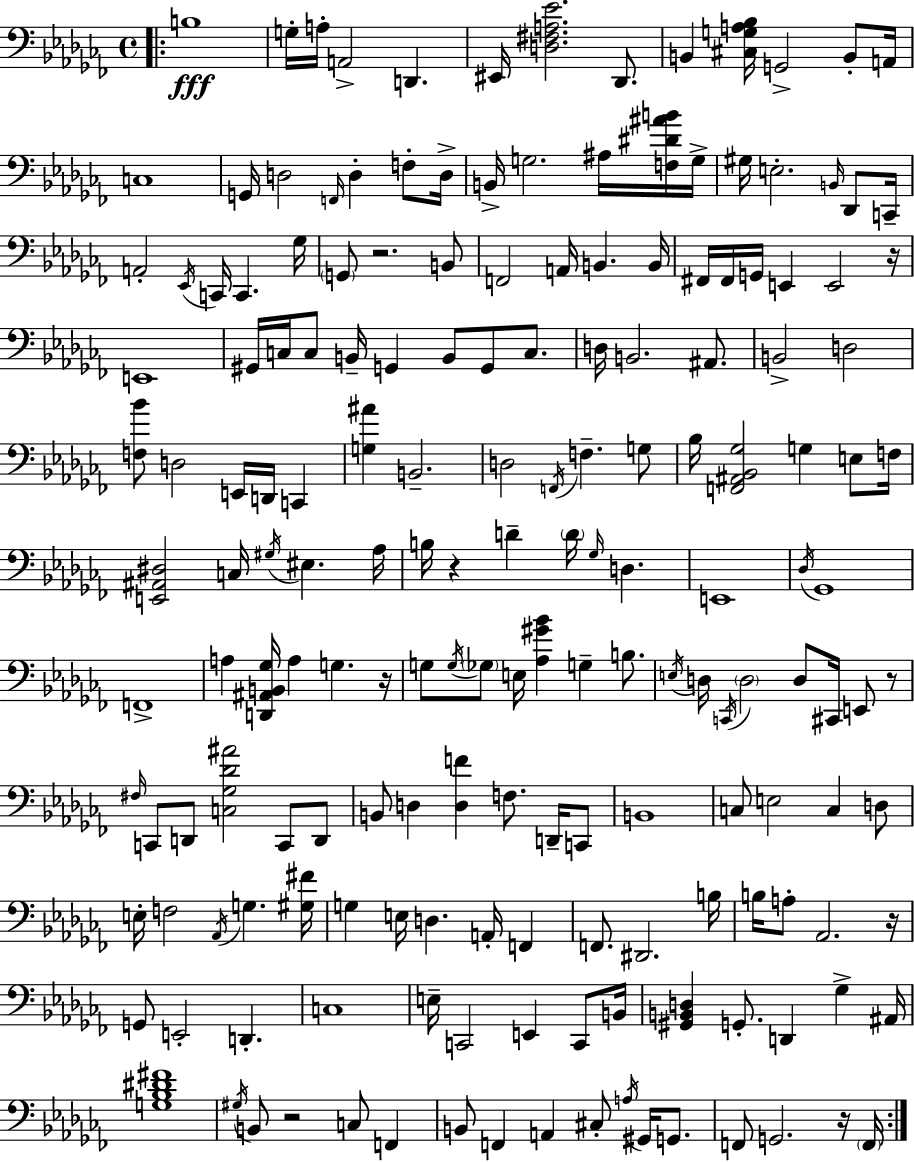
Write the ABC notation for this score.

X:1
T:
M:C
L:1/8
K:Abm clef=bass
|: !fff!=B,8 | .=G,/2 .=A,/2 !accent!=A,,4 =D,,3 | ^E,,/2 [=D,^F,=A,_E]6 _D,,3/2 | =B,,2 [^C,=G,=A,_B,]/2 !accent!=G,,4 .=B,, =A,,/2 |
=C,8 | =G,,/2 =D,4 {=F,,/2} .=D,2 .=F, !accent!=D,/2 | !accent!=B,,/2 =G,6 ^A,/2 [=F,^D^A=B]/2 !accent!=G,/2 | ^G,/2 .=E,6 {=B,,/2} D,, !tenuto!=C,,/2 |
.=A,,4 {/E,,/2} =C,,/2 =C,,3 G,/2 | =G,, z6 =B,, | =F,,4 =A,,/2 =B,,3 =B,,/2 | ^F,,/2 ^F,,/2 =G,,/2 =E,,2 =E,,4 z/2 |
=E,,8 | ^G,,/2 =C,/2 =C, !tenuto!=B,,/2 =G,,2 =B,, =G,, =C,3/2 | =D,/2 =B,,6 ^A,,3/2 | !accent!=B,,4 =D,4 |
[=F,B] =D,4 =E,,/2 =D,,/2 =C,,2 | [=G,^A]2 !tenuto!=B,,6 | =D,4 {/=F,,/2} !tenuto!=F,3 =G, | B,/2 [=F,,^A,,B,,G,]4 =G,2 =E, =F,/2 |
[=E,,^A,,^D,]4 =C,/2 {/^G,/2} ^E,3 _A,/2 | =B,/2 z2 !tenuto!=D2 =D/2 {G,/2} =D,3 | =E,,8 | {/D,/2} G,,8 |
!accent!=F,,8 | =A,2 [=D,,^A,,=B,,G,]/2 =A,2 =G,3 z/2 | =G, {/=G,/2} _G, =E,/2 [A,^GB]2 !tenuto!=G,2 =B,3/2 | {/=E,/2} =D,/2 {/=C,,/2} =D,4 =D, ^C,,/2 =E,, z |
{^F,/2} =C,, =D,, [=C,G,_D^A]4 =C,, =D,, | =B,, =D,2 [=D,=F]2 =F,3/2 !tenuto!=D,,/2 =C,, | =B,,8 | =C, =E,4 =C,2 =D, |
.=E,/2 =F,4 {/A,,/2} =G,3 [^G,^F]/2 | =G,2 =E,/2 =D,3 .=A,,/2 =F,,2 | =F,,3/2 ^D,,6 =B,/2 | =B,/2 .=A, _A,,6 z/2 |
=G,, .=E,,4 .=D,,3 | =C,8 | !tenuto!=E,/2 =C,,4 =E,,2 =C,, =B,,/2 | [^G,,=B,,=D,]2 .=G,,3/2 =D,,2 !accent!_G,2 ^A,,/2 |
[=G,B,^D^F]8 | {/^G,/2} =B,, z4 =C, =F,,2 | =B,, =F,,2 =A,,2 .^C, {/=A,/2} ^G,,/2 =G,,3/2 | =F,, =G,,6 z/2 =F,,/2 :|